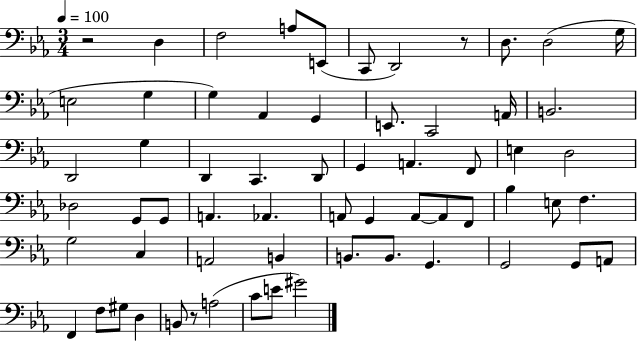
{
  \clef bass
  \numericTimeSignature
  \time 3/4
  \key ees \major
  \tempo 4 = 100
  r2 d4 | f2 a8 e,8( | c,8 d,2) r8 | d8. d2( g16 | \break e2 g4 | g4) aes,4 g,4 | e,8. c,2 a,16 | b,2. | \break d,2 g4 | d,4 c,4. d,8 | g,4 a,4. f,8 | e4 d2 | \break des2 g,8 g,8 | a,4. aes,4. | a,8 g,4 a,8~ a,8 f,8 | bes4 e8 f4. | \break g2 c4 | a,2 b,4 | b,8. b,8. g,4. | g,2 g,8 a,8 | \break f,4 f8 gis8 d4 | b,8 r8 a2( | c'8 e'8 gis'2) | \bar "|."
}